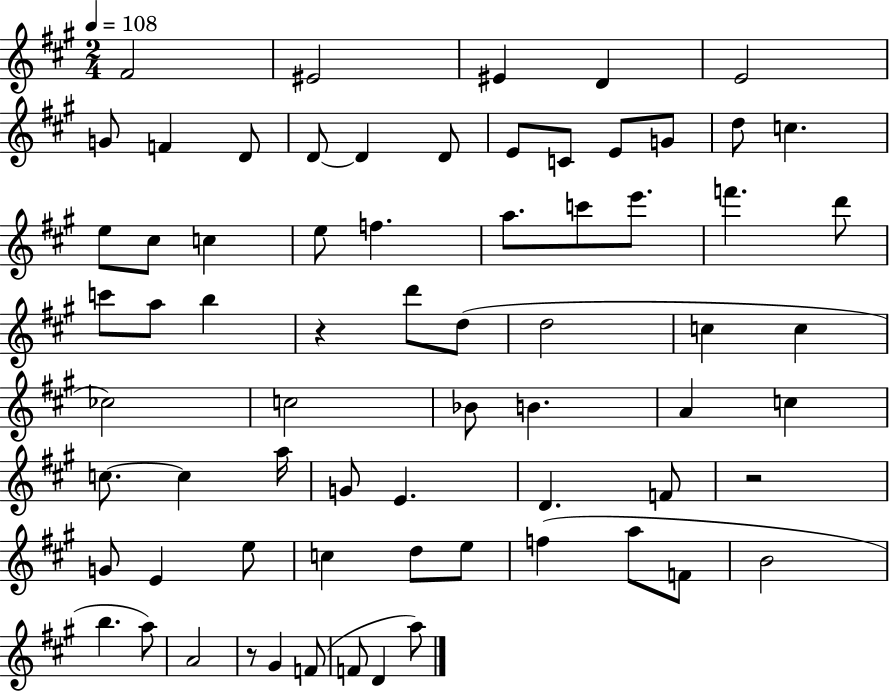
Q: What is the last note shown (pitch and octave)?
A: A5